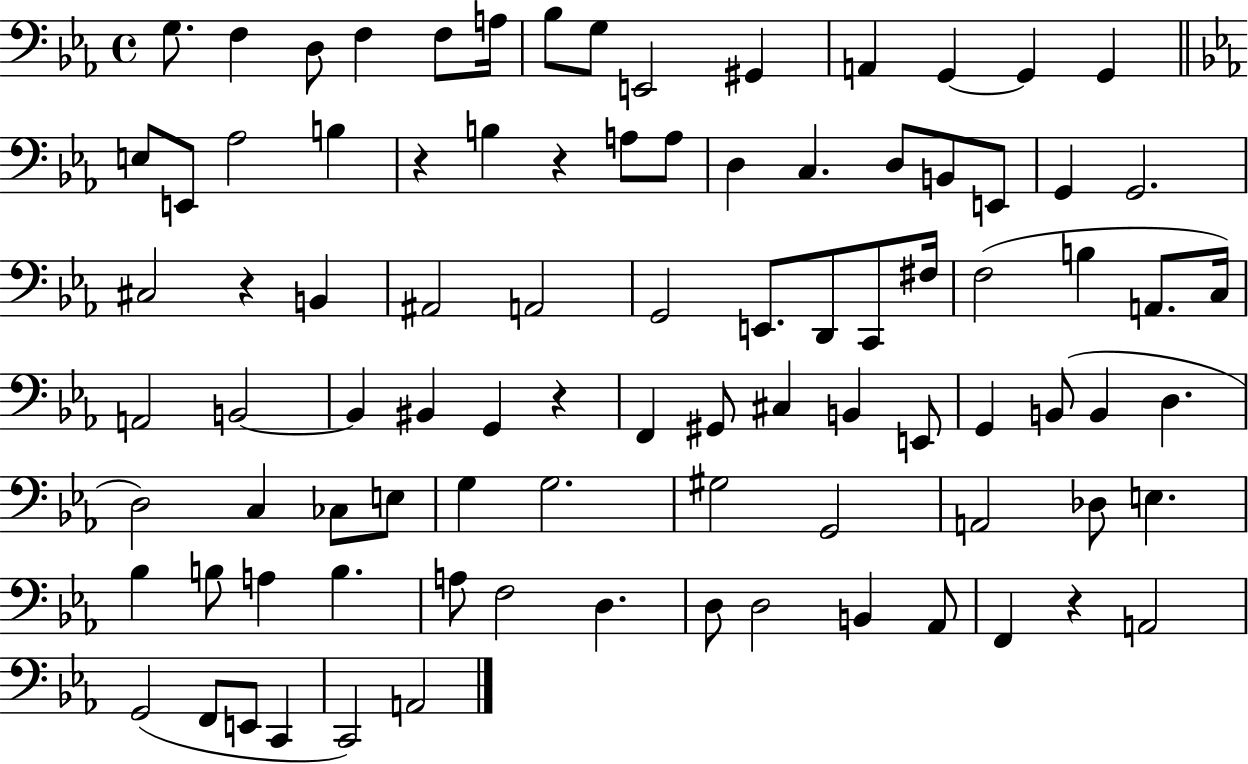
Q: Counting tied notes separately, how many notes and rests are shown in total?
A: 90